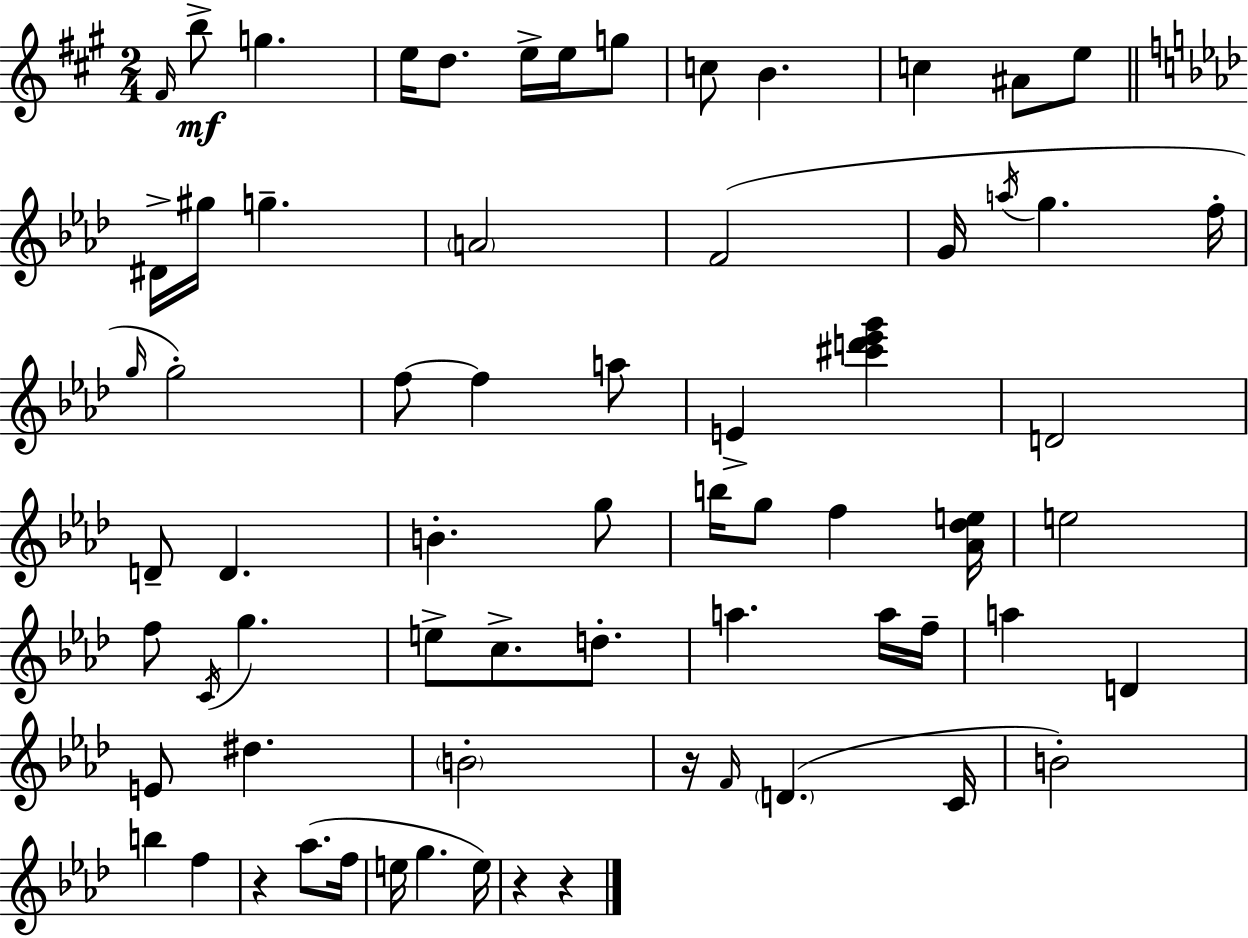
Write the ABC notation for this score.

X:1
T:
M:2/4
L:1/8
K:A
{F/2} !mf!!accent!b =g3 | e/2 d3/2 !accent!e/2 e/2 =g | =c B3 | =c2 ^A e ||
K:Ab
!accent!^D/2 ^g/2 !tenuto!=g3 | =A4 | (F4 | G/2 {/=a/2} g3 .f/2 |
{g/2} .g4) | f- f2 =a | !accent!=E2 [^c'=d'_e'g']2 | =D4 |
!tenuto!=D =D3 | .=B3 g | =b/2 g f2 [Ad=e]/2 | =e4 |
f {/C/2} g3 | !accent!=e !accent!c3/2 .=d3/2 | =a3 =a/2 !tenuto!f/2 | =a2 =D2 |
=E ^d3 | .=B4 | z/2 {F/2} (=D3 C/2 | .=B4) |
=b2 f2 | z2 (a3/2 f/2 | =e/2 g3 =e/2) | z2 z2 |]